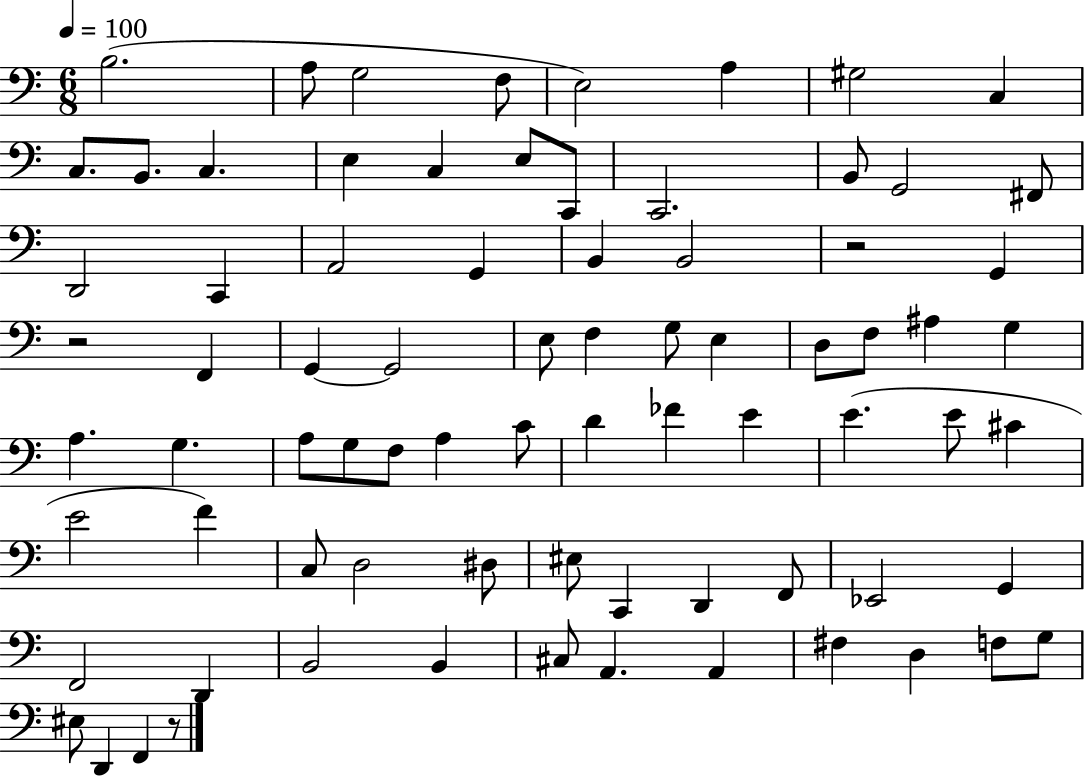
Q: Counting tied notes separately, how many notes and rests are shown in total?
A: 78